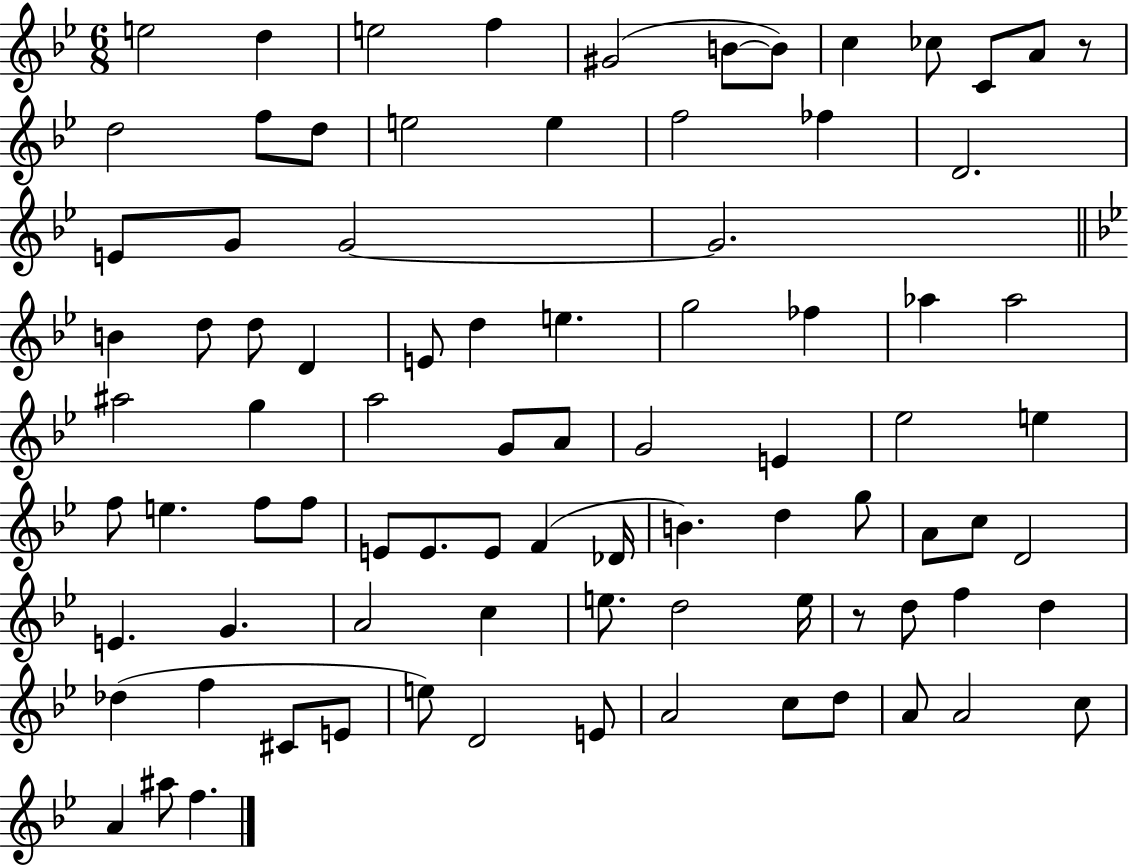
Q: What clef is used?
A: treble